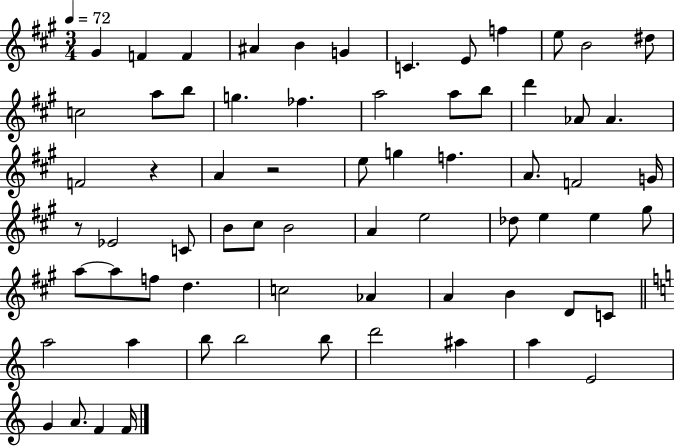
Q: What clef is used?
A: treble